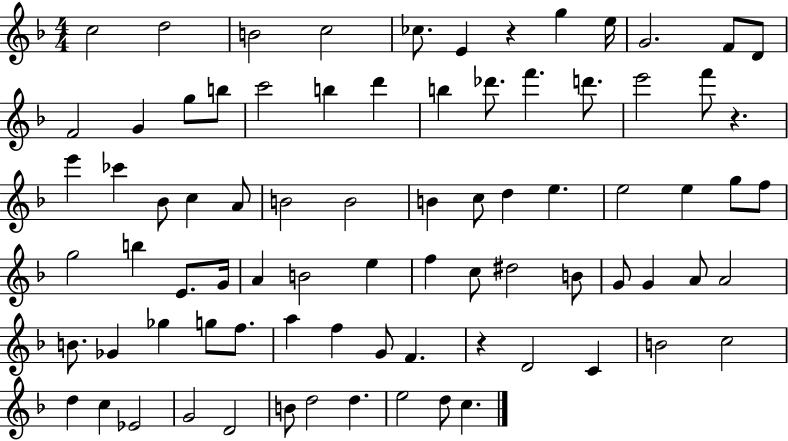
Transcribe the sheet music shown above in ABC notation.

X:1
T:
M:4/4
L:1/8
K:F
c4 d4 | =B4 c4 | _c3/2 E2 z2 g2 e/2 | G6 F D |
F4 G2 g =b | c'4 =b2 d'2 | =b2 _d'3/2 f'3 =d'3/2 | e'4 f' z3 |
e'2 _c'2 B =c2 A | =B4 =B4 | =B2 c d2 e3 | e4 e2 g f |
g4 =b2 E3/2 G/2 | A2 =B4 e2 | f2 c ^d4 =B | G G2 A A4 |
=B3/2 _G2 _g2 =g f3/2 | a2 f2 G F3 | z2 D4 C2 | =B4 c4 |
d2 c2 _E4 | G4 D4 | =B d4 d3 | e4 d c3 |]